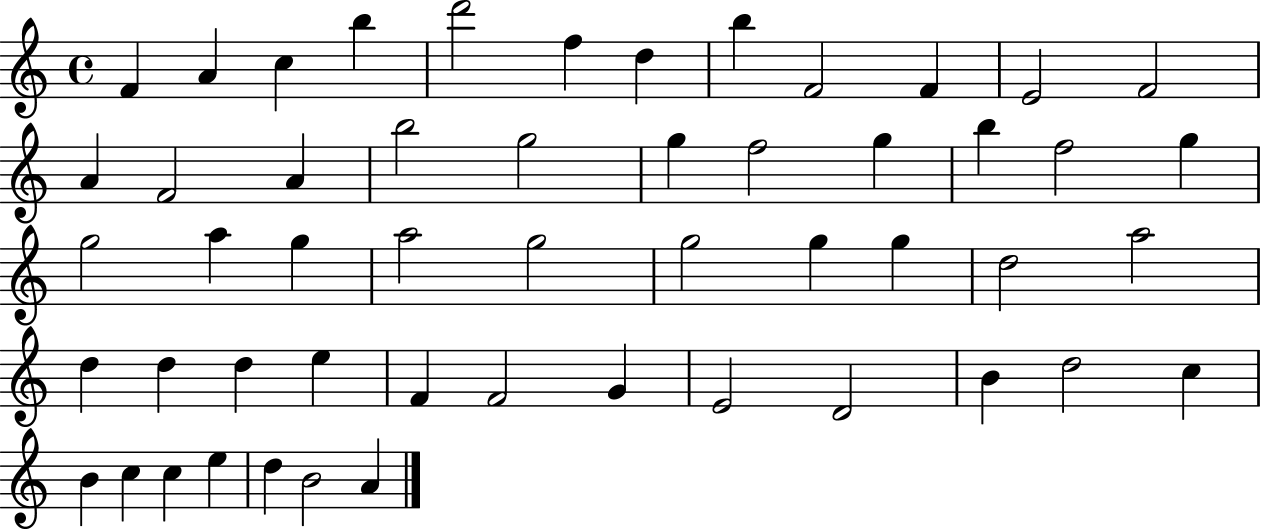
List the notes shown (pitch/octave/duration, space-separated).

F4/q A4/q C5/q B5/q D6/h F5/q D5/q B5/q F4/h F4/q E4/h F4/h A4/q F4/h A4/q B5/h G5/h G5/q F5/h G5/q B5/q F5/h G5/q G5/h A5/q G5/q A5/h G5/h G5/h G5/q G5/q D5/h A5/h D5/q D5/q D5/q E5/q F4/q F4/h G4/q E4/h D4/h B4/q D5/h C5/q B4/q C5/q C5/q E5/q D5/q B4/h A4/q